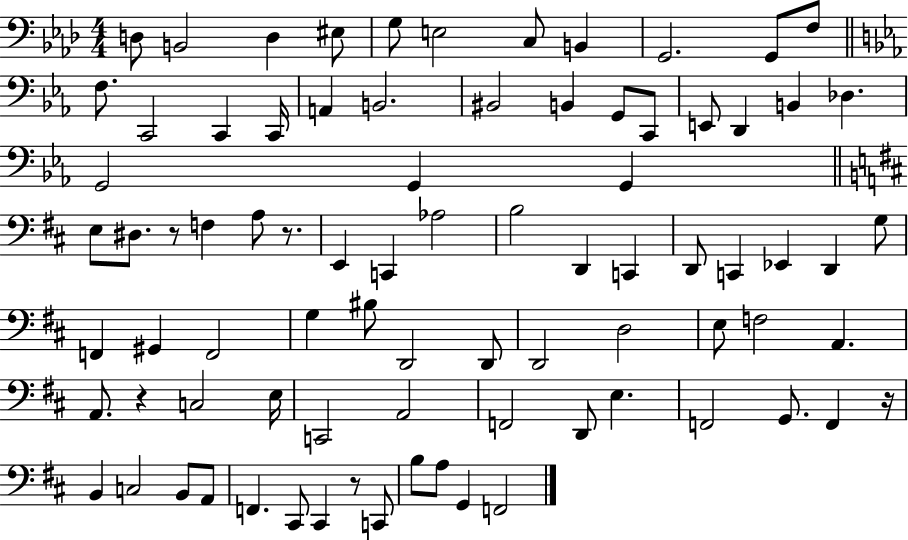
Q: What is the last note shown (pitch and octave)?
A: F2